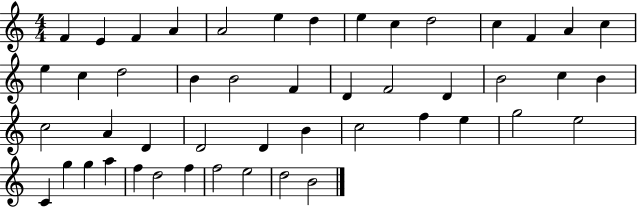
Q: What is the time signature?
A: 4/4